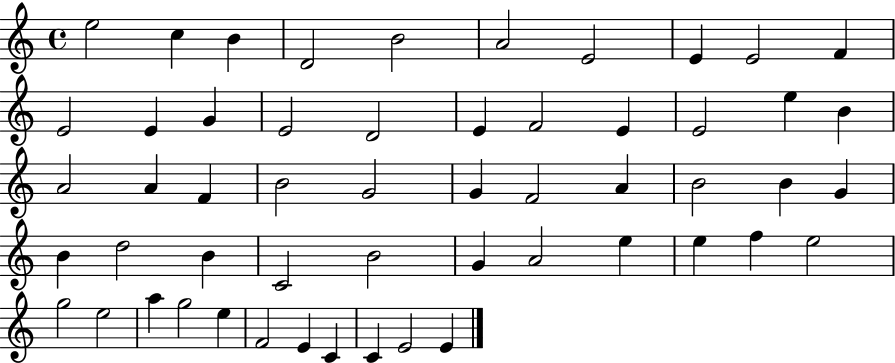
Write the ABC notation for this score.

X:1
T:
M:C
L:1/8
K:C
e4 c2 B2 | D4 B4 | A4 E4 | E2 E4 F2 |
E4 E2 G2 | E4 D4 | E2 F4 E2 | E4 e2 B2 |
A4 A2 F2 | B4 G4 | G2 F4 A2 | B4 B2 G2 |
B2 d4 B2 | C4 B4 | G2 A4 e2 | e2 f2 e4 |
g4 e4 | a2 g4 e2 | F4 E2 C2 | C2 E4 E2 |]